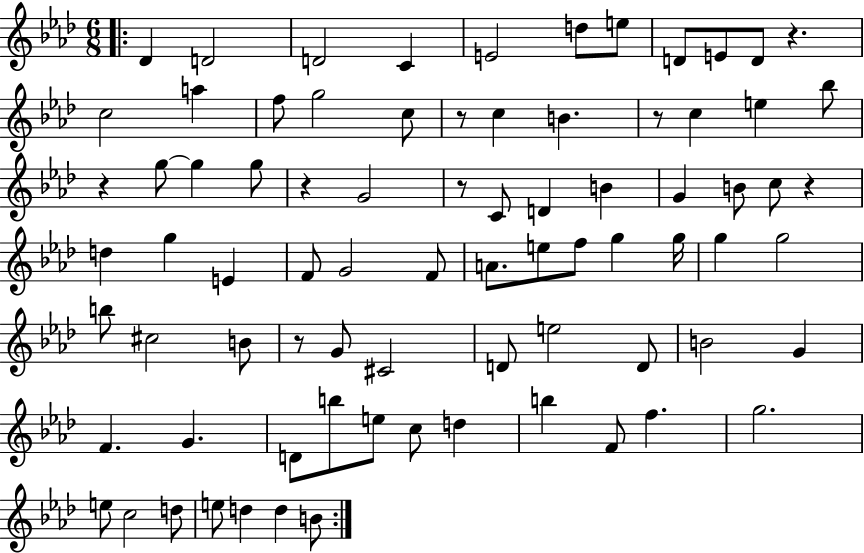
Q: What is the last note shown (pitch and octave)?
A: B4